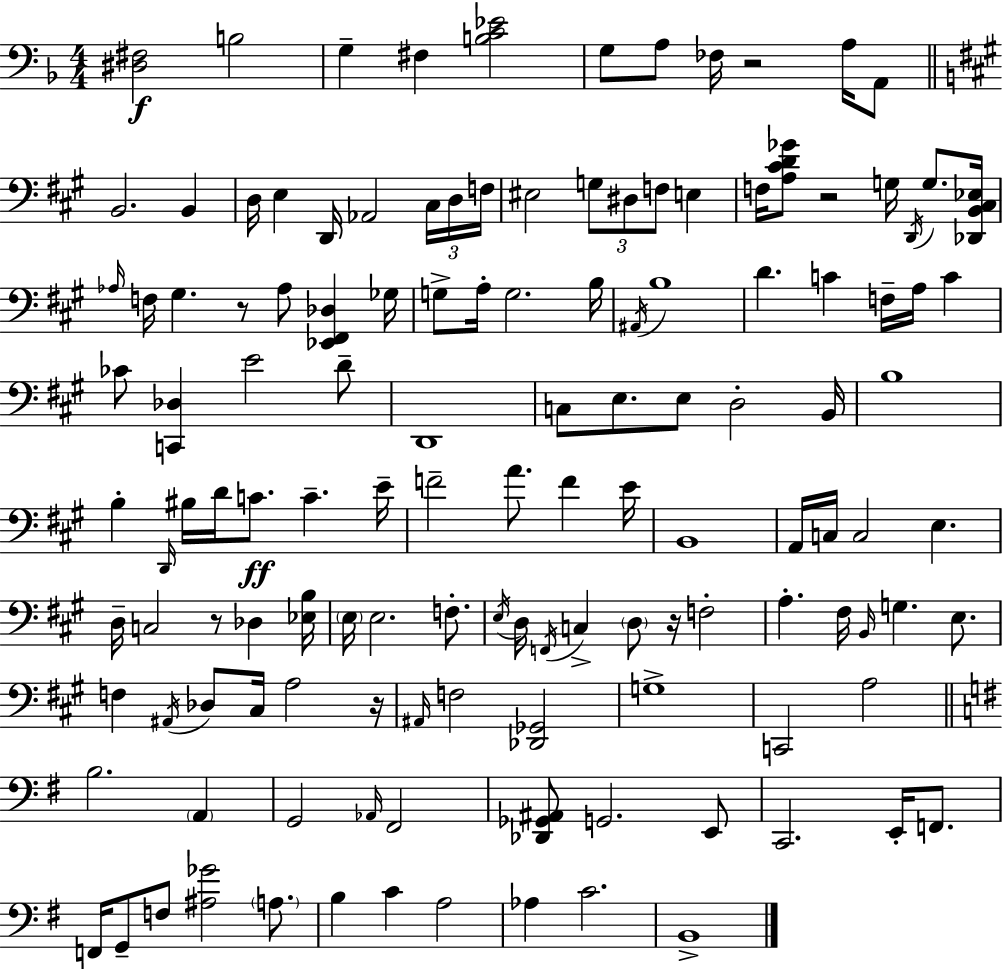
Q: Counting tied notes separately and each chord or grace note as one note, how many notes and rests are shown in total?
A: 131